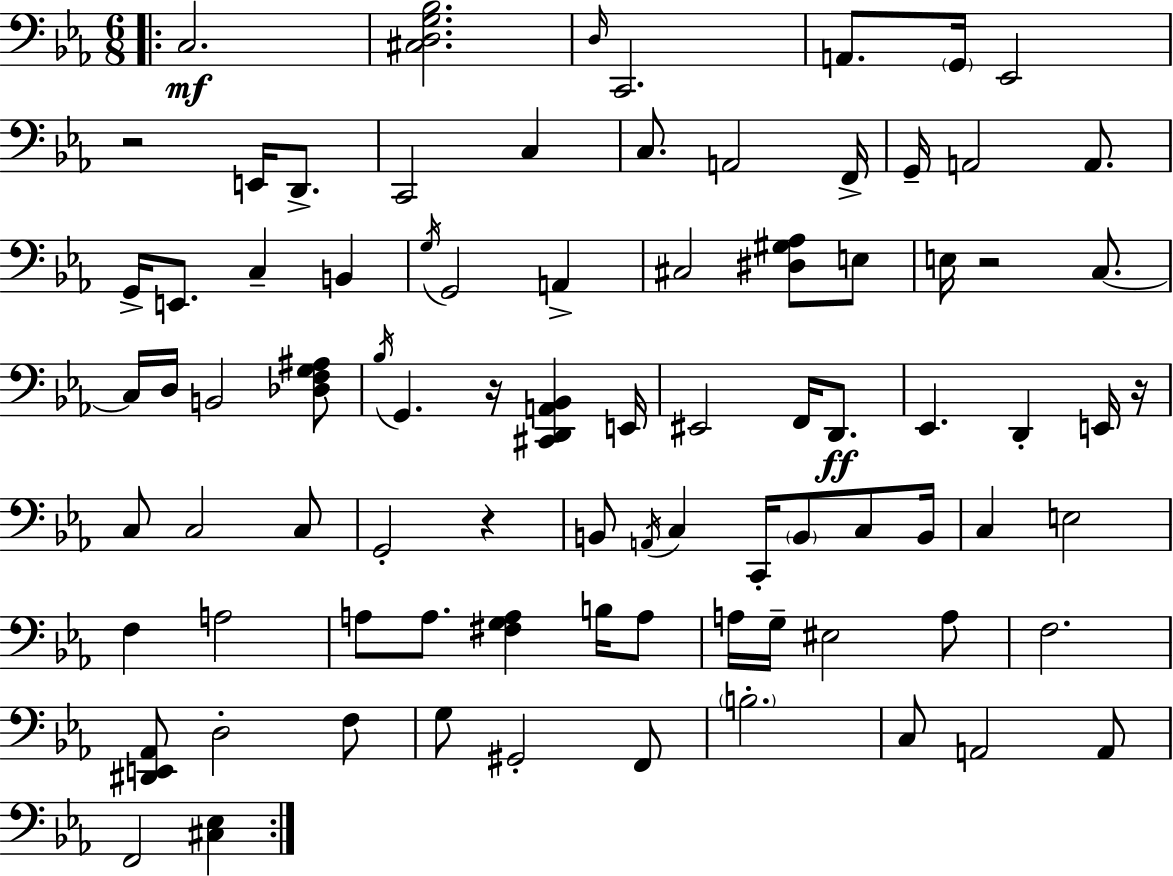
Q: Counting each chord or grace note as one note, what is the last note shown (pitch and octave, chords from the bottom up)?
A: [C#3,Eb3]